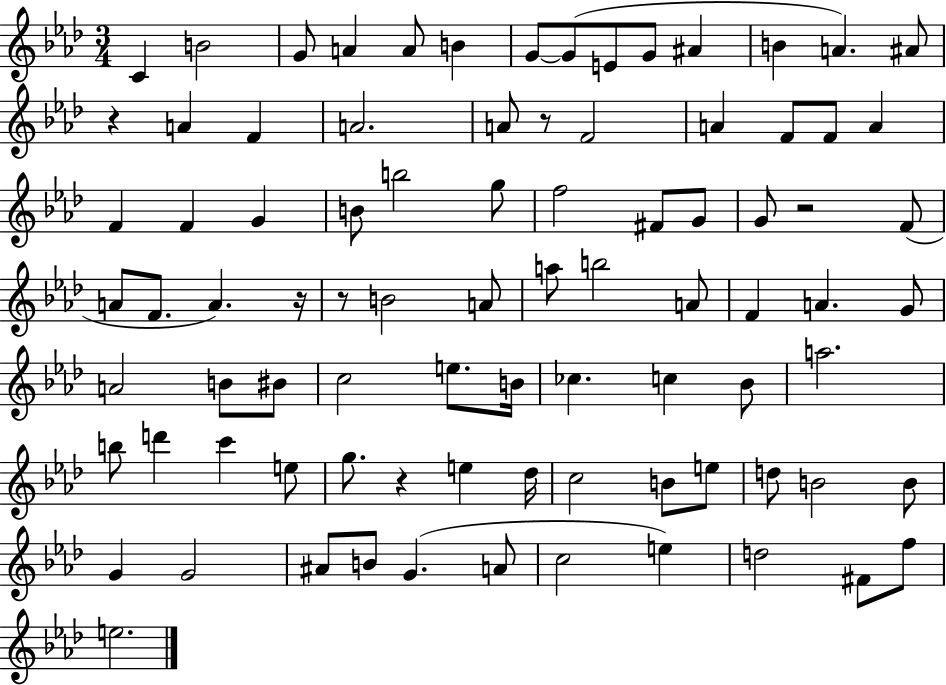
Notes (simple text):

C4/q B4/h G4/e A4/q A4/e B4/q G4/e G4/e E4/e G4/e A#4/q B4/q A4/q. A#4/e R/q A4/q F4/q A4/h. A4/e R/e F4/h A4/q F4/e F4/e A4/q F4/q F4/q G4/q B4/e B5/h G5/e F5/h F#4/e G4/e G4/e R/h F4/e A4/e F4/e. A4/q. R/s R/e B4/h A4/e A5/e B5/h A4/e F4/q A4/q. G4/e A4/h B4/e B#4/e C5/h E5/e. B4/s Cb5/q. C5/q Bb4/e A5/h. B5/e D6/q C6/q E5/e G5/e. R/q E5/q Db5/s C5/h B4/e E5/e D5/e B4/h B4/e G4/q G4/h A#4/e B4/e G4/q. A4/e C5/h E5/q D5/h F#4/e F5/e E5/h.